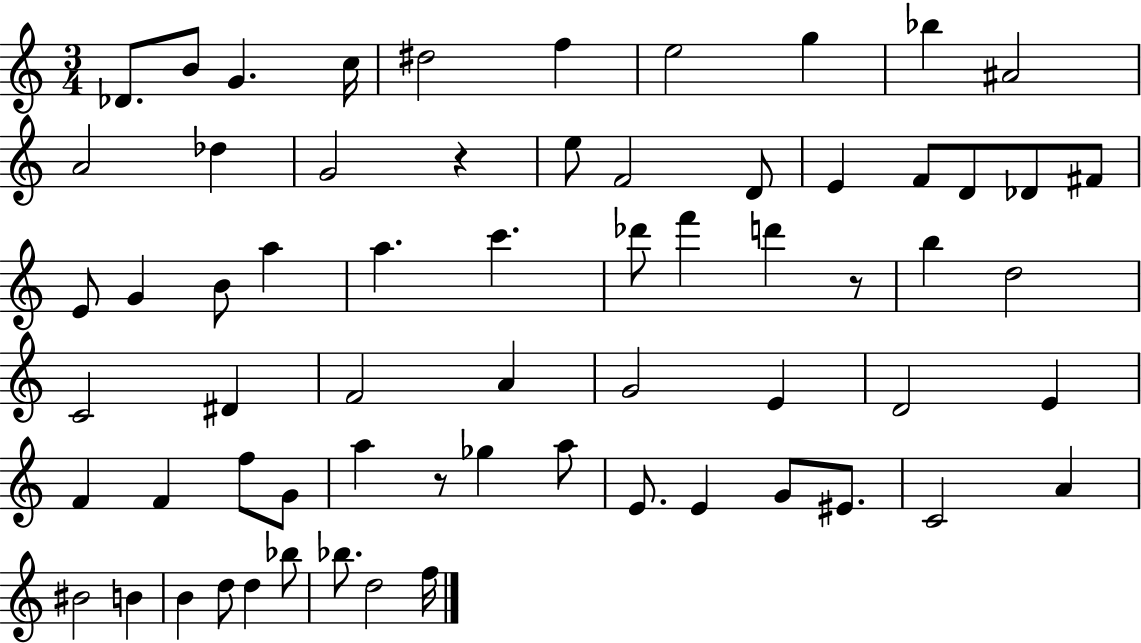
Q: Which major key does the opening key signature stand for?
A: C major